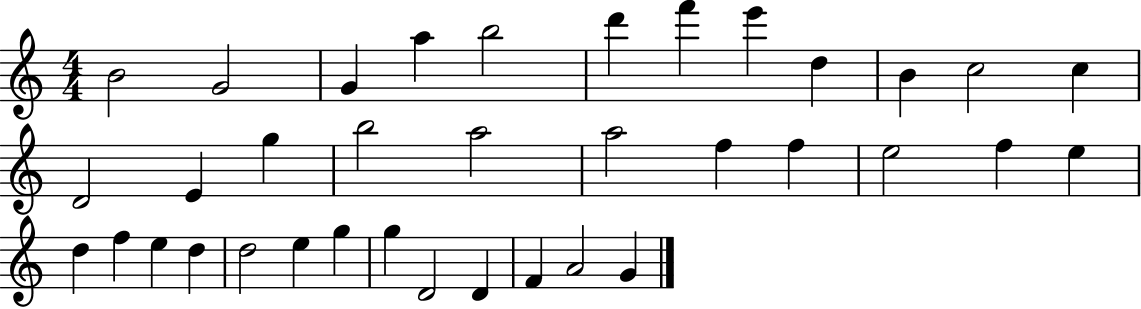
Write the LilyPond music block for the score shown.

{
  \clef treble
  \numericTimeSignature
  \time 4/4
  \key c \major
  b'2 g'2 | g'4 a''4 b''2 | d'''4 f'''4 e'''4 d''4 | b'4 c''2 c''4 | \break d'2 e'4 g''4 | b''2 a''2 | a''2 f''4 f''4 | e''2 f''4 e''4 | \break d''4 f''4 e''4 d''4 | d''2 e''4 g''4 | g''4 d'2 d'4 | f'4 a'2 g'4 | \break \bar "|."
}